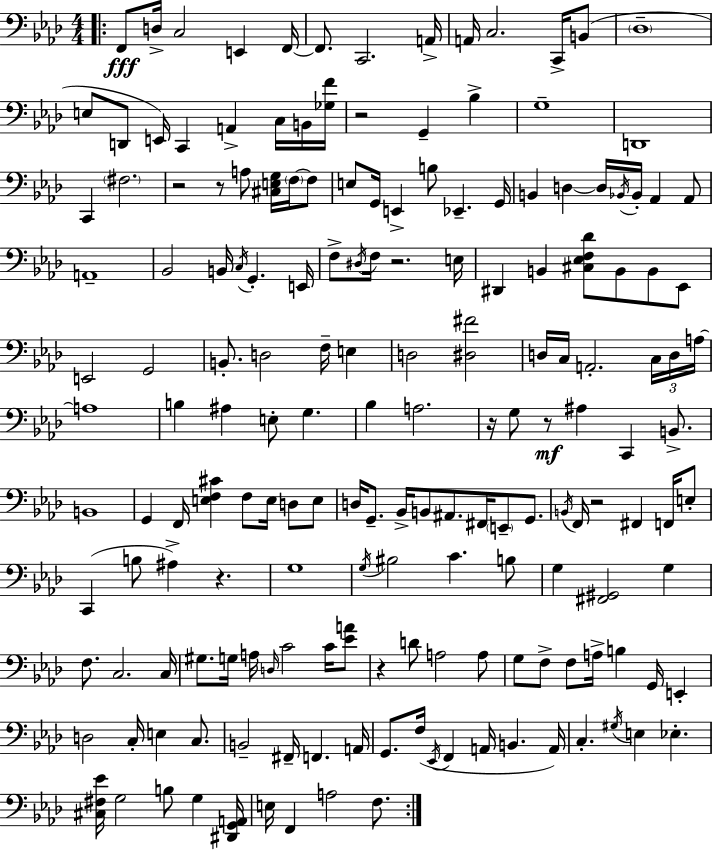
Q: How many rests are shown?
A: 9